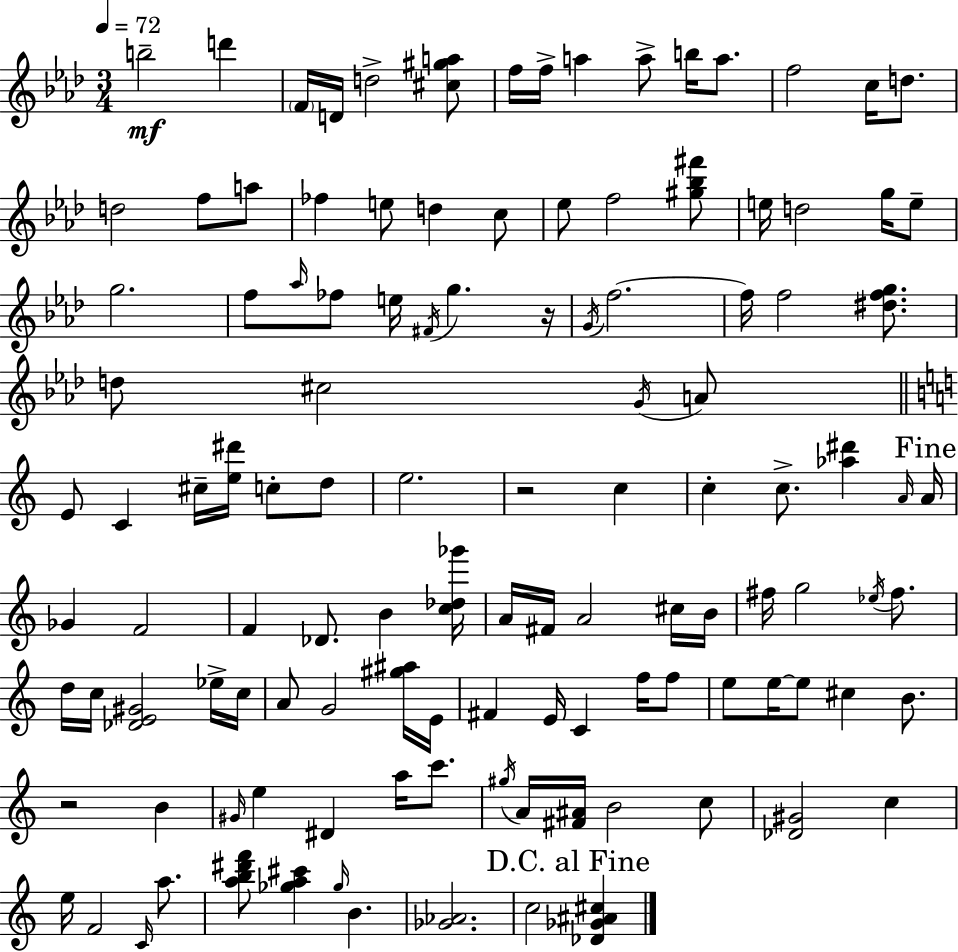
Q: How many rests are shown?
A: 3